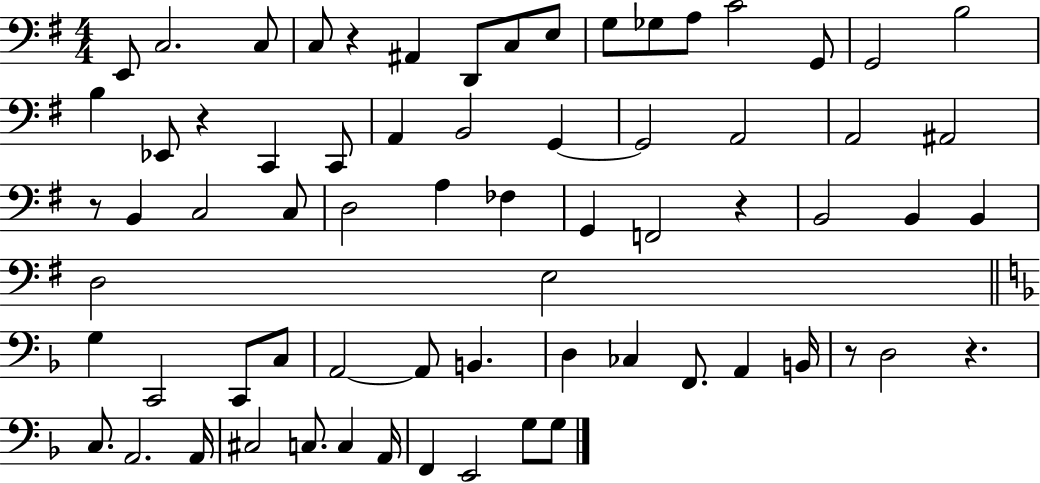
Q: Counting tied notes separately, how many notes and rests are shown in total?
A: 69